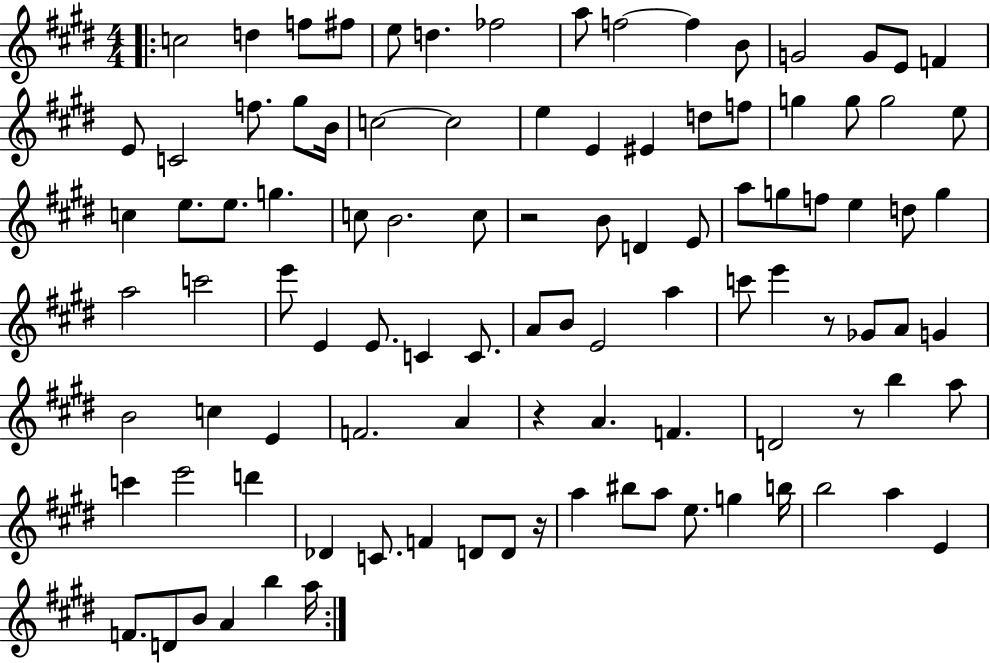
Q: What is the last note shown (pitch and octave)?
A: A5